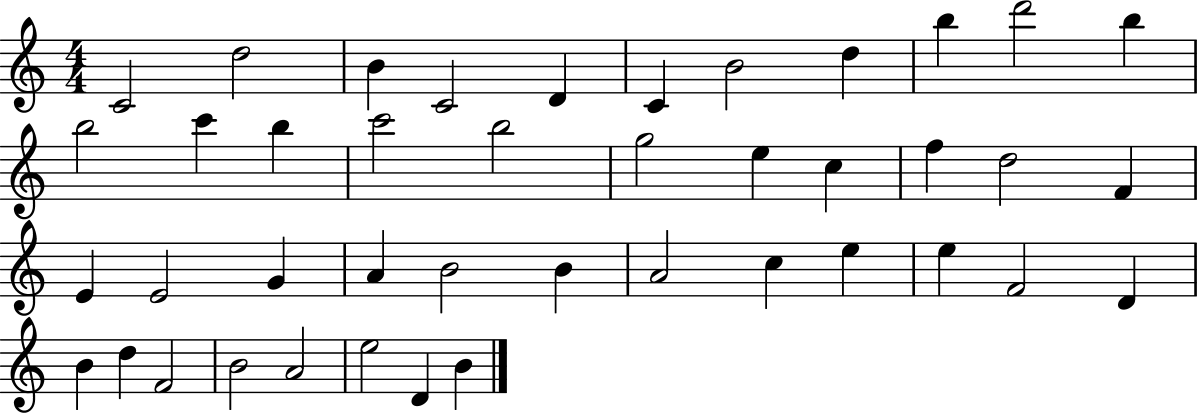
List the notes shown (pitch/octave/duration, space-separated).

C4/h D5/h B4/q C4/h D4/q C4/q B4/h D5/q B5/q D6/h B5/q B5/h C6/q B5/q C6/h B5/h G5/h E5/q C5/q F5/q D5/h F4/q E4/q E4/h G4/q A4/q B4/h B4/q A4/h C5/q E5/q E5/q F4/h D4/q B4/q D5/q F4/h B4/h A4/h E5/h D4/q B4/q